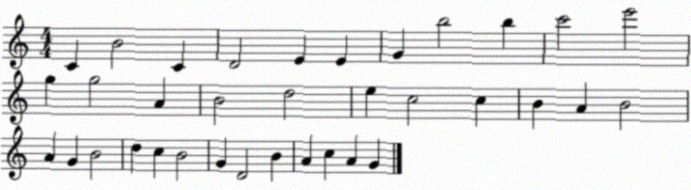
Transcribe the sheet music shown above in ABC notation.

X:1
T:
M:4/4
L:1/8
K:C
C2 B4 C2 | D4 E2 E2 | G2 b4 b2 | c'4 e'4 |
g2 g4 A2 | B4 d4 | e2 c4 c2 | B2 A2 B4 |
A2 G2 B4 | d2 c2 B4 | G2 D4 B2 | A2 c2 A2 G2 |]